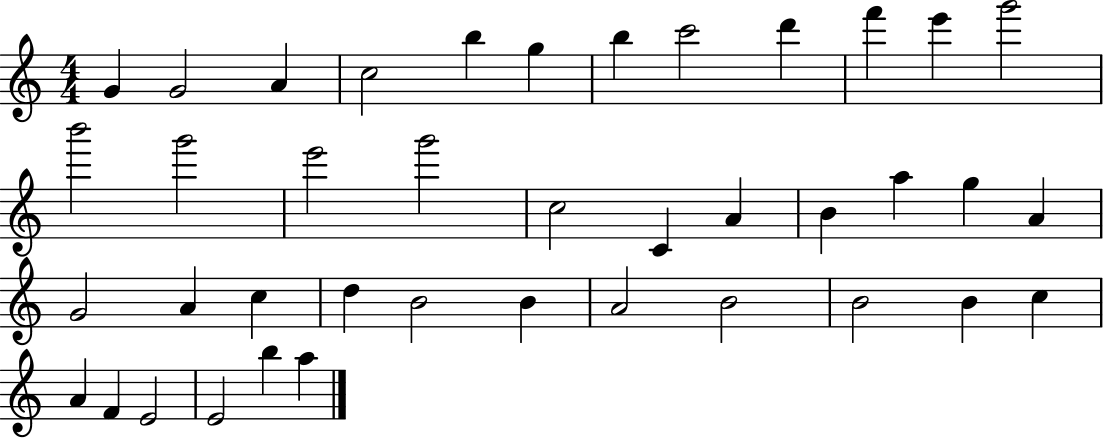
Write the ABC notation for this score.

X:1
T:
M:4/4
L:1/8
K:C
G2 G4 A2 | c4 b2 g2 | b2 c'4 d'2 | f'2 e'2 g'4 |
b'4 g'4 | e'4 g'4 | c4 C2 A2 | B2 a2 g2 A2 |
G4 A2 c2 | d2 B4 B2 | A4 B4 | B4 B2 c2 |
A2 F2 E4 | E4 b2 a2 |]